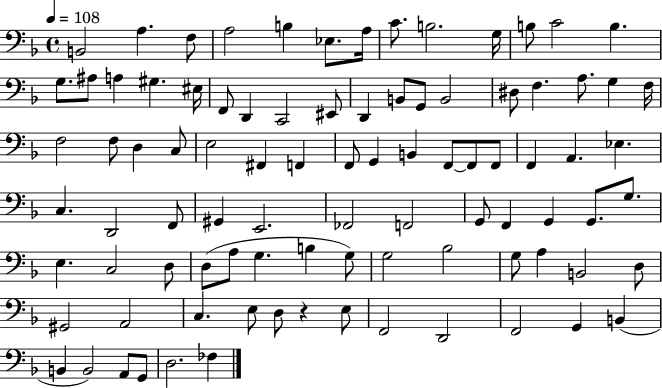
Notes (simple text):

B2/h A3/q. F3/e A3/h B3/q Eb3/e. A3/s C4/e. B3/h. G3/s B3/e C4/h B3/q. G3/e. A#3/e A3/q G#3/q. E#3/s F2/e D2/q C2/h E#2/e D2/q B2/e G2/e B2/h D#3/e F3/q. A3/e. G3/q F3/s F3/h F3/e D3/q C3/e E3/h F#2/q F2/q F2/e G2/q B2/q F2/e F2/e F2/e F2/q A2/q. Eb3/q. C3/q. D2/h F2/e G#2/q E2/h. Fb2/h F2/h G2/e F2/q G2/q G2/e. G3/e. E3/q. C3/h D3/e D3/e A3/e G3/q. B3/q G3/e G3/h Bb3/h G3/e A3/q B2/h D3/e G#2/h A2/h C3/q. E3/e D3/e R/q E3/e F2/h D2/h F2/h G2/q B2/q B2/q B2/h A2/e G2/e D3/h. Fb3/q